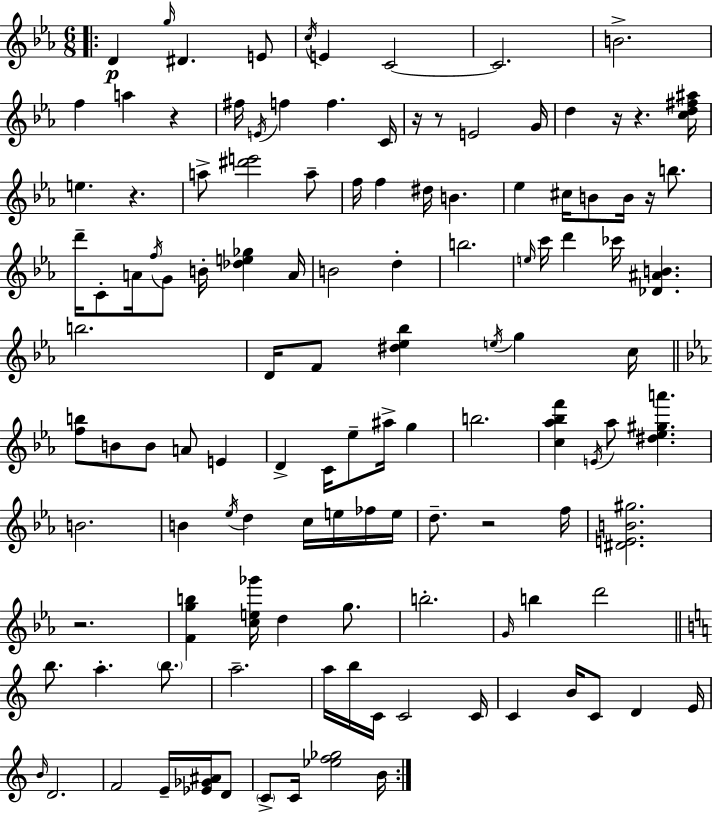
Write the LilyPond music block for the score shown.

{
  \clef treble
  \numericTimeSignature
  \time 6/8
  \key ees \major
  \repeat volta 2 { \bar ".|:" d'4\p \grace { g''16 } dis'4. e'8 | \acciaccatura { c''16 } e'4 c'2~ | c'2. | b'2.-> | \break f''4 a''4 r4 | fis''16 \acciaccatura { e'16 } f''4 f''4. c'16 | r16 r8 e'2 g'16 | d''4 r16 r4. <c'' d'' fis'' ais''>16 | \break e''4. r4. | a''8-> <dis''' e'''>2 a''8-- | f''16 f''4 dis''16 b'4. | ees''4 cis''16 b'8 b'16 r16 b''8. | \break d'''16-- c'8-. a'16 \acciaccatura { f''16 } g'8 b'16-. <des'' e'' ges''>4 a'16 | b'2 d''4-. | b''2. | \grace { e''16 } c'''16 d'''4 ces'''16 <des' ais' b'>4. | \break b''2. | d'16 f'8 <dis'' ees'' bes''>4 \acciaccatura { e''16 } g''4 c''16 | \bar "||" \break \key ees \major <f'' b''>8 b'8 b'8 a'8 e'4 | d'4-> c'16 ees''8-- ais''16-> g''4 | b''2. | <c'' aes'' bes'' f'''>4 \acciaccatura { e'16 } aes''8 <dis'' ees'' gis'' a'''>4. | \break b'2. | b'4 \acciaccatura { ees''16 } d''4 c''16 e''16 fes''16 e''16 | d''8.-- r2 f''16 | <dis' e' b' gis''>2. | \break r2. | <f' g'' b''>4 <c'' e'' ges'''>16 d''4 g''8. | b''2.-. | \grace { g'16 } b''4 d'''2 | \break \bar "||" \break \key c \major b''8. a''4.-. \parenthesize b''8. | a''2.-- | a''16 b''16 c'16 c'2 c'16 | c'4 b'16 c'8 d'4 e'16 | \break \grace { b'16 } d'2. | f'2 e'16-- <ees' ges' ais'>16 d'8 | \parenthesize c'8-> c'16 <ees'' f'' ges''>2 b'16 | }
}